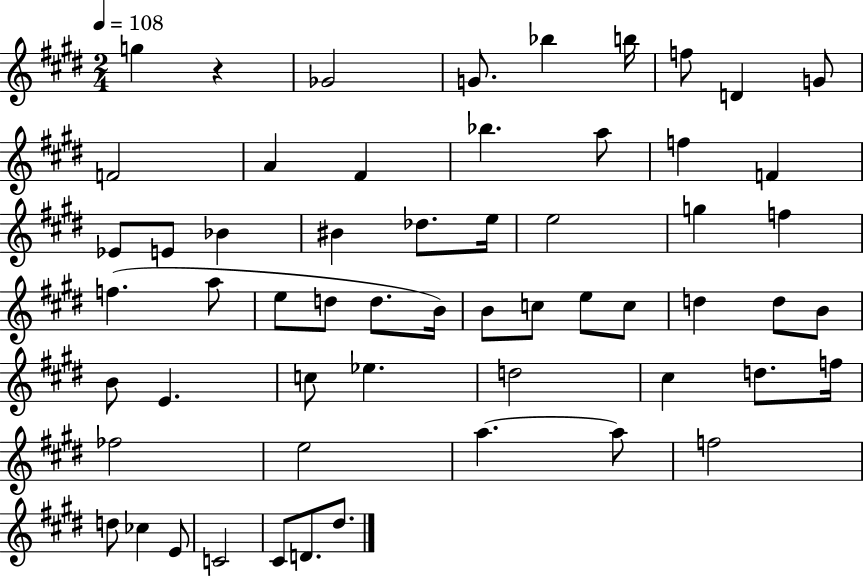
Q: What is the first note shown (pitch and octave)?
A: G5